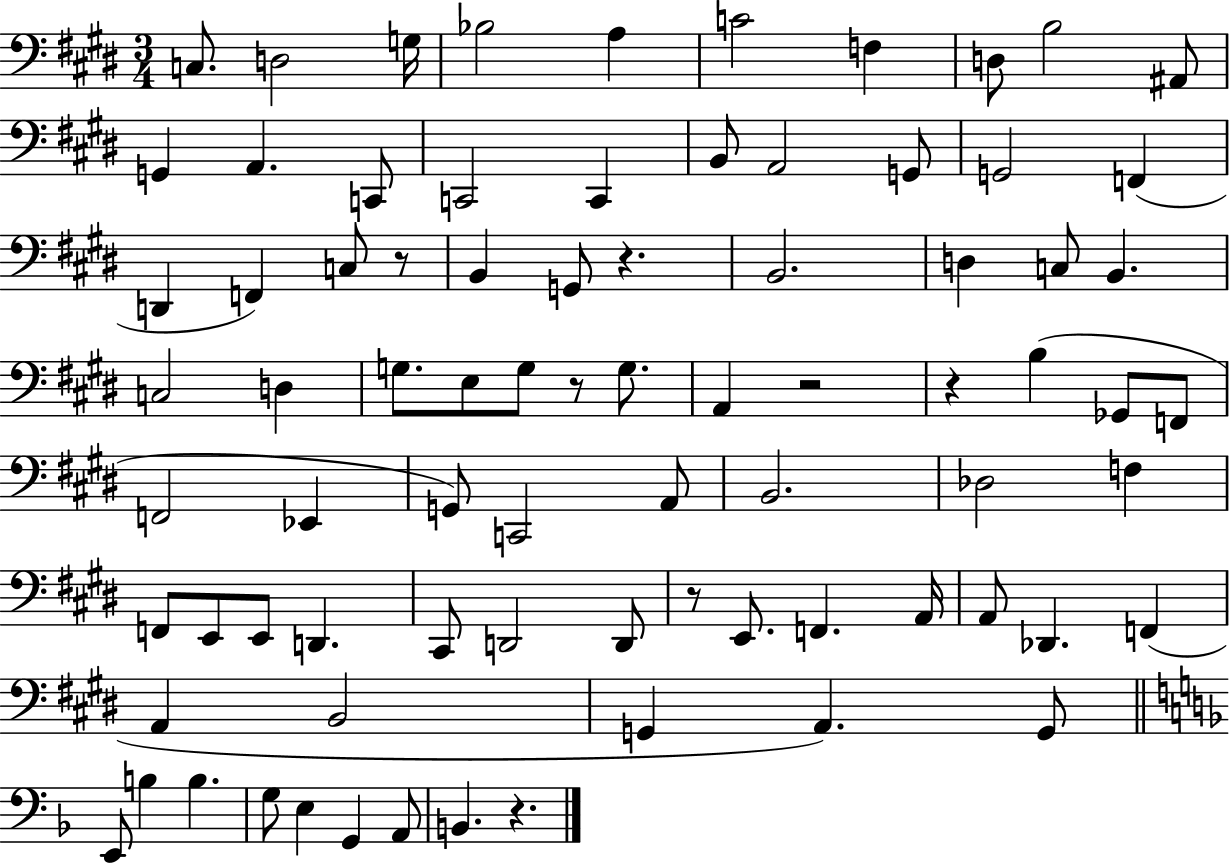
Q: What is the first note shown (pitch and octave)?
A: C3